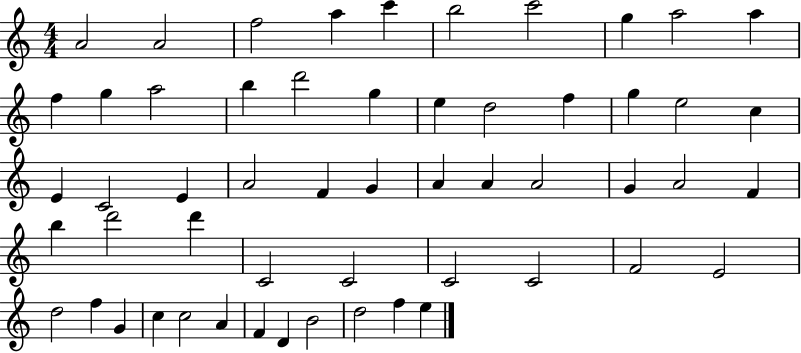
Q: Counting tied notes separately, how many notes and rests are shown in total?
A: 55